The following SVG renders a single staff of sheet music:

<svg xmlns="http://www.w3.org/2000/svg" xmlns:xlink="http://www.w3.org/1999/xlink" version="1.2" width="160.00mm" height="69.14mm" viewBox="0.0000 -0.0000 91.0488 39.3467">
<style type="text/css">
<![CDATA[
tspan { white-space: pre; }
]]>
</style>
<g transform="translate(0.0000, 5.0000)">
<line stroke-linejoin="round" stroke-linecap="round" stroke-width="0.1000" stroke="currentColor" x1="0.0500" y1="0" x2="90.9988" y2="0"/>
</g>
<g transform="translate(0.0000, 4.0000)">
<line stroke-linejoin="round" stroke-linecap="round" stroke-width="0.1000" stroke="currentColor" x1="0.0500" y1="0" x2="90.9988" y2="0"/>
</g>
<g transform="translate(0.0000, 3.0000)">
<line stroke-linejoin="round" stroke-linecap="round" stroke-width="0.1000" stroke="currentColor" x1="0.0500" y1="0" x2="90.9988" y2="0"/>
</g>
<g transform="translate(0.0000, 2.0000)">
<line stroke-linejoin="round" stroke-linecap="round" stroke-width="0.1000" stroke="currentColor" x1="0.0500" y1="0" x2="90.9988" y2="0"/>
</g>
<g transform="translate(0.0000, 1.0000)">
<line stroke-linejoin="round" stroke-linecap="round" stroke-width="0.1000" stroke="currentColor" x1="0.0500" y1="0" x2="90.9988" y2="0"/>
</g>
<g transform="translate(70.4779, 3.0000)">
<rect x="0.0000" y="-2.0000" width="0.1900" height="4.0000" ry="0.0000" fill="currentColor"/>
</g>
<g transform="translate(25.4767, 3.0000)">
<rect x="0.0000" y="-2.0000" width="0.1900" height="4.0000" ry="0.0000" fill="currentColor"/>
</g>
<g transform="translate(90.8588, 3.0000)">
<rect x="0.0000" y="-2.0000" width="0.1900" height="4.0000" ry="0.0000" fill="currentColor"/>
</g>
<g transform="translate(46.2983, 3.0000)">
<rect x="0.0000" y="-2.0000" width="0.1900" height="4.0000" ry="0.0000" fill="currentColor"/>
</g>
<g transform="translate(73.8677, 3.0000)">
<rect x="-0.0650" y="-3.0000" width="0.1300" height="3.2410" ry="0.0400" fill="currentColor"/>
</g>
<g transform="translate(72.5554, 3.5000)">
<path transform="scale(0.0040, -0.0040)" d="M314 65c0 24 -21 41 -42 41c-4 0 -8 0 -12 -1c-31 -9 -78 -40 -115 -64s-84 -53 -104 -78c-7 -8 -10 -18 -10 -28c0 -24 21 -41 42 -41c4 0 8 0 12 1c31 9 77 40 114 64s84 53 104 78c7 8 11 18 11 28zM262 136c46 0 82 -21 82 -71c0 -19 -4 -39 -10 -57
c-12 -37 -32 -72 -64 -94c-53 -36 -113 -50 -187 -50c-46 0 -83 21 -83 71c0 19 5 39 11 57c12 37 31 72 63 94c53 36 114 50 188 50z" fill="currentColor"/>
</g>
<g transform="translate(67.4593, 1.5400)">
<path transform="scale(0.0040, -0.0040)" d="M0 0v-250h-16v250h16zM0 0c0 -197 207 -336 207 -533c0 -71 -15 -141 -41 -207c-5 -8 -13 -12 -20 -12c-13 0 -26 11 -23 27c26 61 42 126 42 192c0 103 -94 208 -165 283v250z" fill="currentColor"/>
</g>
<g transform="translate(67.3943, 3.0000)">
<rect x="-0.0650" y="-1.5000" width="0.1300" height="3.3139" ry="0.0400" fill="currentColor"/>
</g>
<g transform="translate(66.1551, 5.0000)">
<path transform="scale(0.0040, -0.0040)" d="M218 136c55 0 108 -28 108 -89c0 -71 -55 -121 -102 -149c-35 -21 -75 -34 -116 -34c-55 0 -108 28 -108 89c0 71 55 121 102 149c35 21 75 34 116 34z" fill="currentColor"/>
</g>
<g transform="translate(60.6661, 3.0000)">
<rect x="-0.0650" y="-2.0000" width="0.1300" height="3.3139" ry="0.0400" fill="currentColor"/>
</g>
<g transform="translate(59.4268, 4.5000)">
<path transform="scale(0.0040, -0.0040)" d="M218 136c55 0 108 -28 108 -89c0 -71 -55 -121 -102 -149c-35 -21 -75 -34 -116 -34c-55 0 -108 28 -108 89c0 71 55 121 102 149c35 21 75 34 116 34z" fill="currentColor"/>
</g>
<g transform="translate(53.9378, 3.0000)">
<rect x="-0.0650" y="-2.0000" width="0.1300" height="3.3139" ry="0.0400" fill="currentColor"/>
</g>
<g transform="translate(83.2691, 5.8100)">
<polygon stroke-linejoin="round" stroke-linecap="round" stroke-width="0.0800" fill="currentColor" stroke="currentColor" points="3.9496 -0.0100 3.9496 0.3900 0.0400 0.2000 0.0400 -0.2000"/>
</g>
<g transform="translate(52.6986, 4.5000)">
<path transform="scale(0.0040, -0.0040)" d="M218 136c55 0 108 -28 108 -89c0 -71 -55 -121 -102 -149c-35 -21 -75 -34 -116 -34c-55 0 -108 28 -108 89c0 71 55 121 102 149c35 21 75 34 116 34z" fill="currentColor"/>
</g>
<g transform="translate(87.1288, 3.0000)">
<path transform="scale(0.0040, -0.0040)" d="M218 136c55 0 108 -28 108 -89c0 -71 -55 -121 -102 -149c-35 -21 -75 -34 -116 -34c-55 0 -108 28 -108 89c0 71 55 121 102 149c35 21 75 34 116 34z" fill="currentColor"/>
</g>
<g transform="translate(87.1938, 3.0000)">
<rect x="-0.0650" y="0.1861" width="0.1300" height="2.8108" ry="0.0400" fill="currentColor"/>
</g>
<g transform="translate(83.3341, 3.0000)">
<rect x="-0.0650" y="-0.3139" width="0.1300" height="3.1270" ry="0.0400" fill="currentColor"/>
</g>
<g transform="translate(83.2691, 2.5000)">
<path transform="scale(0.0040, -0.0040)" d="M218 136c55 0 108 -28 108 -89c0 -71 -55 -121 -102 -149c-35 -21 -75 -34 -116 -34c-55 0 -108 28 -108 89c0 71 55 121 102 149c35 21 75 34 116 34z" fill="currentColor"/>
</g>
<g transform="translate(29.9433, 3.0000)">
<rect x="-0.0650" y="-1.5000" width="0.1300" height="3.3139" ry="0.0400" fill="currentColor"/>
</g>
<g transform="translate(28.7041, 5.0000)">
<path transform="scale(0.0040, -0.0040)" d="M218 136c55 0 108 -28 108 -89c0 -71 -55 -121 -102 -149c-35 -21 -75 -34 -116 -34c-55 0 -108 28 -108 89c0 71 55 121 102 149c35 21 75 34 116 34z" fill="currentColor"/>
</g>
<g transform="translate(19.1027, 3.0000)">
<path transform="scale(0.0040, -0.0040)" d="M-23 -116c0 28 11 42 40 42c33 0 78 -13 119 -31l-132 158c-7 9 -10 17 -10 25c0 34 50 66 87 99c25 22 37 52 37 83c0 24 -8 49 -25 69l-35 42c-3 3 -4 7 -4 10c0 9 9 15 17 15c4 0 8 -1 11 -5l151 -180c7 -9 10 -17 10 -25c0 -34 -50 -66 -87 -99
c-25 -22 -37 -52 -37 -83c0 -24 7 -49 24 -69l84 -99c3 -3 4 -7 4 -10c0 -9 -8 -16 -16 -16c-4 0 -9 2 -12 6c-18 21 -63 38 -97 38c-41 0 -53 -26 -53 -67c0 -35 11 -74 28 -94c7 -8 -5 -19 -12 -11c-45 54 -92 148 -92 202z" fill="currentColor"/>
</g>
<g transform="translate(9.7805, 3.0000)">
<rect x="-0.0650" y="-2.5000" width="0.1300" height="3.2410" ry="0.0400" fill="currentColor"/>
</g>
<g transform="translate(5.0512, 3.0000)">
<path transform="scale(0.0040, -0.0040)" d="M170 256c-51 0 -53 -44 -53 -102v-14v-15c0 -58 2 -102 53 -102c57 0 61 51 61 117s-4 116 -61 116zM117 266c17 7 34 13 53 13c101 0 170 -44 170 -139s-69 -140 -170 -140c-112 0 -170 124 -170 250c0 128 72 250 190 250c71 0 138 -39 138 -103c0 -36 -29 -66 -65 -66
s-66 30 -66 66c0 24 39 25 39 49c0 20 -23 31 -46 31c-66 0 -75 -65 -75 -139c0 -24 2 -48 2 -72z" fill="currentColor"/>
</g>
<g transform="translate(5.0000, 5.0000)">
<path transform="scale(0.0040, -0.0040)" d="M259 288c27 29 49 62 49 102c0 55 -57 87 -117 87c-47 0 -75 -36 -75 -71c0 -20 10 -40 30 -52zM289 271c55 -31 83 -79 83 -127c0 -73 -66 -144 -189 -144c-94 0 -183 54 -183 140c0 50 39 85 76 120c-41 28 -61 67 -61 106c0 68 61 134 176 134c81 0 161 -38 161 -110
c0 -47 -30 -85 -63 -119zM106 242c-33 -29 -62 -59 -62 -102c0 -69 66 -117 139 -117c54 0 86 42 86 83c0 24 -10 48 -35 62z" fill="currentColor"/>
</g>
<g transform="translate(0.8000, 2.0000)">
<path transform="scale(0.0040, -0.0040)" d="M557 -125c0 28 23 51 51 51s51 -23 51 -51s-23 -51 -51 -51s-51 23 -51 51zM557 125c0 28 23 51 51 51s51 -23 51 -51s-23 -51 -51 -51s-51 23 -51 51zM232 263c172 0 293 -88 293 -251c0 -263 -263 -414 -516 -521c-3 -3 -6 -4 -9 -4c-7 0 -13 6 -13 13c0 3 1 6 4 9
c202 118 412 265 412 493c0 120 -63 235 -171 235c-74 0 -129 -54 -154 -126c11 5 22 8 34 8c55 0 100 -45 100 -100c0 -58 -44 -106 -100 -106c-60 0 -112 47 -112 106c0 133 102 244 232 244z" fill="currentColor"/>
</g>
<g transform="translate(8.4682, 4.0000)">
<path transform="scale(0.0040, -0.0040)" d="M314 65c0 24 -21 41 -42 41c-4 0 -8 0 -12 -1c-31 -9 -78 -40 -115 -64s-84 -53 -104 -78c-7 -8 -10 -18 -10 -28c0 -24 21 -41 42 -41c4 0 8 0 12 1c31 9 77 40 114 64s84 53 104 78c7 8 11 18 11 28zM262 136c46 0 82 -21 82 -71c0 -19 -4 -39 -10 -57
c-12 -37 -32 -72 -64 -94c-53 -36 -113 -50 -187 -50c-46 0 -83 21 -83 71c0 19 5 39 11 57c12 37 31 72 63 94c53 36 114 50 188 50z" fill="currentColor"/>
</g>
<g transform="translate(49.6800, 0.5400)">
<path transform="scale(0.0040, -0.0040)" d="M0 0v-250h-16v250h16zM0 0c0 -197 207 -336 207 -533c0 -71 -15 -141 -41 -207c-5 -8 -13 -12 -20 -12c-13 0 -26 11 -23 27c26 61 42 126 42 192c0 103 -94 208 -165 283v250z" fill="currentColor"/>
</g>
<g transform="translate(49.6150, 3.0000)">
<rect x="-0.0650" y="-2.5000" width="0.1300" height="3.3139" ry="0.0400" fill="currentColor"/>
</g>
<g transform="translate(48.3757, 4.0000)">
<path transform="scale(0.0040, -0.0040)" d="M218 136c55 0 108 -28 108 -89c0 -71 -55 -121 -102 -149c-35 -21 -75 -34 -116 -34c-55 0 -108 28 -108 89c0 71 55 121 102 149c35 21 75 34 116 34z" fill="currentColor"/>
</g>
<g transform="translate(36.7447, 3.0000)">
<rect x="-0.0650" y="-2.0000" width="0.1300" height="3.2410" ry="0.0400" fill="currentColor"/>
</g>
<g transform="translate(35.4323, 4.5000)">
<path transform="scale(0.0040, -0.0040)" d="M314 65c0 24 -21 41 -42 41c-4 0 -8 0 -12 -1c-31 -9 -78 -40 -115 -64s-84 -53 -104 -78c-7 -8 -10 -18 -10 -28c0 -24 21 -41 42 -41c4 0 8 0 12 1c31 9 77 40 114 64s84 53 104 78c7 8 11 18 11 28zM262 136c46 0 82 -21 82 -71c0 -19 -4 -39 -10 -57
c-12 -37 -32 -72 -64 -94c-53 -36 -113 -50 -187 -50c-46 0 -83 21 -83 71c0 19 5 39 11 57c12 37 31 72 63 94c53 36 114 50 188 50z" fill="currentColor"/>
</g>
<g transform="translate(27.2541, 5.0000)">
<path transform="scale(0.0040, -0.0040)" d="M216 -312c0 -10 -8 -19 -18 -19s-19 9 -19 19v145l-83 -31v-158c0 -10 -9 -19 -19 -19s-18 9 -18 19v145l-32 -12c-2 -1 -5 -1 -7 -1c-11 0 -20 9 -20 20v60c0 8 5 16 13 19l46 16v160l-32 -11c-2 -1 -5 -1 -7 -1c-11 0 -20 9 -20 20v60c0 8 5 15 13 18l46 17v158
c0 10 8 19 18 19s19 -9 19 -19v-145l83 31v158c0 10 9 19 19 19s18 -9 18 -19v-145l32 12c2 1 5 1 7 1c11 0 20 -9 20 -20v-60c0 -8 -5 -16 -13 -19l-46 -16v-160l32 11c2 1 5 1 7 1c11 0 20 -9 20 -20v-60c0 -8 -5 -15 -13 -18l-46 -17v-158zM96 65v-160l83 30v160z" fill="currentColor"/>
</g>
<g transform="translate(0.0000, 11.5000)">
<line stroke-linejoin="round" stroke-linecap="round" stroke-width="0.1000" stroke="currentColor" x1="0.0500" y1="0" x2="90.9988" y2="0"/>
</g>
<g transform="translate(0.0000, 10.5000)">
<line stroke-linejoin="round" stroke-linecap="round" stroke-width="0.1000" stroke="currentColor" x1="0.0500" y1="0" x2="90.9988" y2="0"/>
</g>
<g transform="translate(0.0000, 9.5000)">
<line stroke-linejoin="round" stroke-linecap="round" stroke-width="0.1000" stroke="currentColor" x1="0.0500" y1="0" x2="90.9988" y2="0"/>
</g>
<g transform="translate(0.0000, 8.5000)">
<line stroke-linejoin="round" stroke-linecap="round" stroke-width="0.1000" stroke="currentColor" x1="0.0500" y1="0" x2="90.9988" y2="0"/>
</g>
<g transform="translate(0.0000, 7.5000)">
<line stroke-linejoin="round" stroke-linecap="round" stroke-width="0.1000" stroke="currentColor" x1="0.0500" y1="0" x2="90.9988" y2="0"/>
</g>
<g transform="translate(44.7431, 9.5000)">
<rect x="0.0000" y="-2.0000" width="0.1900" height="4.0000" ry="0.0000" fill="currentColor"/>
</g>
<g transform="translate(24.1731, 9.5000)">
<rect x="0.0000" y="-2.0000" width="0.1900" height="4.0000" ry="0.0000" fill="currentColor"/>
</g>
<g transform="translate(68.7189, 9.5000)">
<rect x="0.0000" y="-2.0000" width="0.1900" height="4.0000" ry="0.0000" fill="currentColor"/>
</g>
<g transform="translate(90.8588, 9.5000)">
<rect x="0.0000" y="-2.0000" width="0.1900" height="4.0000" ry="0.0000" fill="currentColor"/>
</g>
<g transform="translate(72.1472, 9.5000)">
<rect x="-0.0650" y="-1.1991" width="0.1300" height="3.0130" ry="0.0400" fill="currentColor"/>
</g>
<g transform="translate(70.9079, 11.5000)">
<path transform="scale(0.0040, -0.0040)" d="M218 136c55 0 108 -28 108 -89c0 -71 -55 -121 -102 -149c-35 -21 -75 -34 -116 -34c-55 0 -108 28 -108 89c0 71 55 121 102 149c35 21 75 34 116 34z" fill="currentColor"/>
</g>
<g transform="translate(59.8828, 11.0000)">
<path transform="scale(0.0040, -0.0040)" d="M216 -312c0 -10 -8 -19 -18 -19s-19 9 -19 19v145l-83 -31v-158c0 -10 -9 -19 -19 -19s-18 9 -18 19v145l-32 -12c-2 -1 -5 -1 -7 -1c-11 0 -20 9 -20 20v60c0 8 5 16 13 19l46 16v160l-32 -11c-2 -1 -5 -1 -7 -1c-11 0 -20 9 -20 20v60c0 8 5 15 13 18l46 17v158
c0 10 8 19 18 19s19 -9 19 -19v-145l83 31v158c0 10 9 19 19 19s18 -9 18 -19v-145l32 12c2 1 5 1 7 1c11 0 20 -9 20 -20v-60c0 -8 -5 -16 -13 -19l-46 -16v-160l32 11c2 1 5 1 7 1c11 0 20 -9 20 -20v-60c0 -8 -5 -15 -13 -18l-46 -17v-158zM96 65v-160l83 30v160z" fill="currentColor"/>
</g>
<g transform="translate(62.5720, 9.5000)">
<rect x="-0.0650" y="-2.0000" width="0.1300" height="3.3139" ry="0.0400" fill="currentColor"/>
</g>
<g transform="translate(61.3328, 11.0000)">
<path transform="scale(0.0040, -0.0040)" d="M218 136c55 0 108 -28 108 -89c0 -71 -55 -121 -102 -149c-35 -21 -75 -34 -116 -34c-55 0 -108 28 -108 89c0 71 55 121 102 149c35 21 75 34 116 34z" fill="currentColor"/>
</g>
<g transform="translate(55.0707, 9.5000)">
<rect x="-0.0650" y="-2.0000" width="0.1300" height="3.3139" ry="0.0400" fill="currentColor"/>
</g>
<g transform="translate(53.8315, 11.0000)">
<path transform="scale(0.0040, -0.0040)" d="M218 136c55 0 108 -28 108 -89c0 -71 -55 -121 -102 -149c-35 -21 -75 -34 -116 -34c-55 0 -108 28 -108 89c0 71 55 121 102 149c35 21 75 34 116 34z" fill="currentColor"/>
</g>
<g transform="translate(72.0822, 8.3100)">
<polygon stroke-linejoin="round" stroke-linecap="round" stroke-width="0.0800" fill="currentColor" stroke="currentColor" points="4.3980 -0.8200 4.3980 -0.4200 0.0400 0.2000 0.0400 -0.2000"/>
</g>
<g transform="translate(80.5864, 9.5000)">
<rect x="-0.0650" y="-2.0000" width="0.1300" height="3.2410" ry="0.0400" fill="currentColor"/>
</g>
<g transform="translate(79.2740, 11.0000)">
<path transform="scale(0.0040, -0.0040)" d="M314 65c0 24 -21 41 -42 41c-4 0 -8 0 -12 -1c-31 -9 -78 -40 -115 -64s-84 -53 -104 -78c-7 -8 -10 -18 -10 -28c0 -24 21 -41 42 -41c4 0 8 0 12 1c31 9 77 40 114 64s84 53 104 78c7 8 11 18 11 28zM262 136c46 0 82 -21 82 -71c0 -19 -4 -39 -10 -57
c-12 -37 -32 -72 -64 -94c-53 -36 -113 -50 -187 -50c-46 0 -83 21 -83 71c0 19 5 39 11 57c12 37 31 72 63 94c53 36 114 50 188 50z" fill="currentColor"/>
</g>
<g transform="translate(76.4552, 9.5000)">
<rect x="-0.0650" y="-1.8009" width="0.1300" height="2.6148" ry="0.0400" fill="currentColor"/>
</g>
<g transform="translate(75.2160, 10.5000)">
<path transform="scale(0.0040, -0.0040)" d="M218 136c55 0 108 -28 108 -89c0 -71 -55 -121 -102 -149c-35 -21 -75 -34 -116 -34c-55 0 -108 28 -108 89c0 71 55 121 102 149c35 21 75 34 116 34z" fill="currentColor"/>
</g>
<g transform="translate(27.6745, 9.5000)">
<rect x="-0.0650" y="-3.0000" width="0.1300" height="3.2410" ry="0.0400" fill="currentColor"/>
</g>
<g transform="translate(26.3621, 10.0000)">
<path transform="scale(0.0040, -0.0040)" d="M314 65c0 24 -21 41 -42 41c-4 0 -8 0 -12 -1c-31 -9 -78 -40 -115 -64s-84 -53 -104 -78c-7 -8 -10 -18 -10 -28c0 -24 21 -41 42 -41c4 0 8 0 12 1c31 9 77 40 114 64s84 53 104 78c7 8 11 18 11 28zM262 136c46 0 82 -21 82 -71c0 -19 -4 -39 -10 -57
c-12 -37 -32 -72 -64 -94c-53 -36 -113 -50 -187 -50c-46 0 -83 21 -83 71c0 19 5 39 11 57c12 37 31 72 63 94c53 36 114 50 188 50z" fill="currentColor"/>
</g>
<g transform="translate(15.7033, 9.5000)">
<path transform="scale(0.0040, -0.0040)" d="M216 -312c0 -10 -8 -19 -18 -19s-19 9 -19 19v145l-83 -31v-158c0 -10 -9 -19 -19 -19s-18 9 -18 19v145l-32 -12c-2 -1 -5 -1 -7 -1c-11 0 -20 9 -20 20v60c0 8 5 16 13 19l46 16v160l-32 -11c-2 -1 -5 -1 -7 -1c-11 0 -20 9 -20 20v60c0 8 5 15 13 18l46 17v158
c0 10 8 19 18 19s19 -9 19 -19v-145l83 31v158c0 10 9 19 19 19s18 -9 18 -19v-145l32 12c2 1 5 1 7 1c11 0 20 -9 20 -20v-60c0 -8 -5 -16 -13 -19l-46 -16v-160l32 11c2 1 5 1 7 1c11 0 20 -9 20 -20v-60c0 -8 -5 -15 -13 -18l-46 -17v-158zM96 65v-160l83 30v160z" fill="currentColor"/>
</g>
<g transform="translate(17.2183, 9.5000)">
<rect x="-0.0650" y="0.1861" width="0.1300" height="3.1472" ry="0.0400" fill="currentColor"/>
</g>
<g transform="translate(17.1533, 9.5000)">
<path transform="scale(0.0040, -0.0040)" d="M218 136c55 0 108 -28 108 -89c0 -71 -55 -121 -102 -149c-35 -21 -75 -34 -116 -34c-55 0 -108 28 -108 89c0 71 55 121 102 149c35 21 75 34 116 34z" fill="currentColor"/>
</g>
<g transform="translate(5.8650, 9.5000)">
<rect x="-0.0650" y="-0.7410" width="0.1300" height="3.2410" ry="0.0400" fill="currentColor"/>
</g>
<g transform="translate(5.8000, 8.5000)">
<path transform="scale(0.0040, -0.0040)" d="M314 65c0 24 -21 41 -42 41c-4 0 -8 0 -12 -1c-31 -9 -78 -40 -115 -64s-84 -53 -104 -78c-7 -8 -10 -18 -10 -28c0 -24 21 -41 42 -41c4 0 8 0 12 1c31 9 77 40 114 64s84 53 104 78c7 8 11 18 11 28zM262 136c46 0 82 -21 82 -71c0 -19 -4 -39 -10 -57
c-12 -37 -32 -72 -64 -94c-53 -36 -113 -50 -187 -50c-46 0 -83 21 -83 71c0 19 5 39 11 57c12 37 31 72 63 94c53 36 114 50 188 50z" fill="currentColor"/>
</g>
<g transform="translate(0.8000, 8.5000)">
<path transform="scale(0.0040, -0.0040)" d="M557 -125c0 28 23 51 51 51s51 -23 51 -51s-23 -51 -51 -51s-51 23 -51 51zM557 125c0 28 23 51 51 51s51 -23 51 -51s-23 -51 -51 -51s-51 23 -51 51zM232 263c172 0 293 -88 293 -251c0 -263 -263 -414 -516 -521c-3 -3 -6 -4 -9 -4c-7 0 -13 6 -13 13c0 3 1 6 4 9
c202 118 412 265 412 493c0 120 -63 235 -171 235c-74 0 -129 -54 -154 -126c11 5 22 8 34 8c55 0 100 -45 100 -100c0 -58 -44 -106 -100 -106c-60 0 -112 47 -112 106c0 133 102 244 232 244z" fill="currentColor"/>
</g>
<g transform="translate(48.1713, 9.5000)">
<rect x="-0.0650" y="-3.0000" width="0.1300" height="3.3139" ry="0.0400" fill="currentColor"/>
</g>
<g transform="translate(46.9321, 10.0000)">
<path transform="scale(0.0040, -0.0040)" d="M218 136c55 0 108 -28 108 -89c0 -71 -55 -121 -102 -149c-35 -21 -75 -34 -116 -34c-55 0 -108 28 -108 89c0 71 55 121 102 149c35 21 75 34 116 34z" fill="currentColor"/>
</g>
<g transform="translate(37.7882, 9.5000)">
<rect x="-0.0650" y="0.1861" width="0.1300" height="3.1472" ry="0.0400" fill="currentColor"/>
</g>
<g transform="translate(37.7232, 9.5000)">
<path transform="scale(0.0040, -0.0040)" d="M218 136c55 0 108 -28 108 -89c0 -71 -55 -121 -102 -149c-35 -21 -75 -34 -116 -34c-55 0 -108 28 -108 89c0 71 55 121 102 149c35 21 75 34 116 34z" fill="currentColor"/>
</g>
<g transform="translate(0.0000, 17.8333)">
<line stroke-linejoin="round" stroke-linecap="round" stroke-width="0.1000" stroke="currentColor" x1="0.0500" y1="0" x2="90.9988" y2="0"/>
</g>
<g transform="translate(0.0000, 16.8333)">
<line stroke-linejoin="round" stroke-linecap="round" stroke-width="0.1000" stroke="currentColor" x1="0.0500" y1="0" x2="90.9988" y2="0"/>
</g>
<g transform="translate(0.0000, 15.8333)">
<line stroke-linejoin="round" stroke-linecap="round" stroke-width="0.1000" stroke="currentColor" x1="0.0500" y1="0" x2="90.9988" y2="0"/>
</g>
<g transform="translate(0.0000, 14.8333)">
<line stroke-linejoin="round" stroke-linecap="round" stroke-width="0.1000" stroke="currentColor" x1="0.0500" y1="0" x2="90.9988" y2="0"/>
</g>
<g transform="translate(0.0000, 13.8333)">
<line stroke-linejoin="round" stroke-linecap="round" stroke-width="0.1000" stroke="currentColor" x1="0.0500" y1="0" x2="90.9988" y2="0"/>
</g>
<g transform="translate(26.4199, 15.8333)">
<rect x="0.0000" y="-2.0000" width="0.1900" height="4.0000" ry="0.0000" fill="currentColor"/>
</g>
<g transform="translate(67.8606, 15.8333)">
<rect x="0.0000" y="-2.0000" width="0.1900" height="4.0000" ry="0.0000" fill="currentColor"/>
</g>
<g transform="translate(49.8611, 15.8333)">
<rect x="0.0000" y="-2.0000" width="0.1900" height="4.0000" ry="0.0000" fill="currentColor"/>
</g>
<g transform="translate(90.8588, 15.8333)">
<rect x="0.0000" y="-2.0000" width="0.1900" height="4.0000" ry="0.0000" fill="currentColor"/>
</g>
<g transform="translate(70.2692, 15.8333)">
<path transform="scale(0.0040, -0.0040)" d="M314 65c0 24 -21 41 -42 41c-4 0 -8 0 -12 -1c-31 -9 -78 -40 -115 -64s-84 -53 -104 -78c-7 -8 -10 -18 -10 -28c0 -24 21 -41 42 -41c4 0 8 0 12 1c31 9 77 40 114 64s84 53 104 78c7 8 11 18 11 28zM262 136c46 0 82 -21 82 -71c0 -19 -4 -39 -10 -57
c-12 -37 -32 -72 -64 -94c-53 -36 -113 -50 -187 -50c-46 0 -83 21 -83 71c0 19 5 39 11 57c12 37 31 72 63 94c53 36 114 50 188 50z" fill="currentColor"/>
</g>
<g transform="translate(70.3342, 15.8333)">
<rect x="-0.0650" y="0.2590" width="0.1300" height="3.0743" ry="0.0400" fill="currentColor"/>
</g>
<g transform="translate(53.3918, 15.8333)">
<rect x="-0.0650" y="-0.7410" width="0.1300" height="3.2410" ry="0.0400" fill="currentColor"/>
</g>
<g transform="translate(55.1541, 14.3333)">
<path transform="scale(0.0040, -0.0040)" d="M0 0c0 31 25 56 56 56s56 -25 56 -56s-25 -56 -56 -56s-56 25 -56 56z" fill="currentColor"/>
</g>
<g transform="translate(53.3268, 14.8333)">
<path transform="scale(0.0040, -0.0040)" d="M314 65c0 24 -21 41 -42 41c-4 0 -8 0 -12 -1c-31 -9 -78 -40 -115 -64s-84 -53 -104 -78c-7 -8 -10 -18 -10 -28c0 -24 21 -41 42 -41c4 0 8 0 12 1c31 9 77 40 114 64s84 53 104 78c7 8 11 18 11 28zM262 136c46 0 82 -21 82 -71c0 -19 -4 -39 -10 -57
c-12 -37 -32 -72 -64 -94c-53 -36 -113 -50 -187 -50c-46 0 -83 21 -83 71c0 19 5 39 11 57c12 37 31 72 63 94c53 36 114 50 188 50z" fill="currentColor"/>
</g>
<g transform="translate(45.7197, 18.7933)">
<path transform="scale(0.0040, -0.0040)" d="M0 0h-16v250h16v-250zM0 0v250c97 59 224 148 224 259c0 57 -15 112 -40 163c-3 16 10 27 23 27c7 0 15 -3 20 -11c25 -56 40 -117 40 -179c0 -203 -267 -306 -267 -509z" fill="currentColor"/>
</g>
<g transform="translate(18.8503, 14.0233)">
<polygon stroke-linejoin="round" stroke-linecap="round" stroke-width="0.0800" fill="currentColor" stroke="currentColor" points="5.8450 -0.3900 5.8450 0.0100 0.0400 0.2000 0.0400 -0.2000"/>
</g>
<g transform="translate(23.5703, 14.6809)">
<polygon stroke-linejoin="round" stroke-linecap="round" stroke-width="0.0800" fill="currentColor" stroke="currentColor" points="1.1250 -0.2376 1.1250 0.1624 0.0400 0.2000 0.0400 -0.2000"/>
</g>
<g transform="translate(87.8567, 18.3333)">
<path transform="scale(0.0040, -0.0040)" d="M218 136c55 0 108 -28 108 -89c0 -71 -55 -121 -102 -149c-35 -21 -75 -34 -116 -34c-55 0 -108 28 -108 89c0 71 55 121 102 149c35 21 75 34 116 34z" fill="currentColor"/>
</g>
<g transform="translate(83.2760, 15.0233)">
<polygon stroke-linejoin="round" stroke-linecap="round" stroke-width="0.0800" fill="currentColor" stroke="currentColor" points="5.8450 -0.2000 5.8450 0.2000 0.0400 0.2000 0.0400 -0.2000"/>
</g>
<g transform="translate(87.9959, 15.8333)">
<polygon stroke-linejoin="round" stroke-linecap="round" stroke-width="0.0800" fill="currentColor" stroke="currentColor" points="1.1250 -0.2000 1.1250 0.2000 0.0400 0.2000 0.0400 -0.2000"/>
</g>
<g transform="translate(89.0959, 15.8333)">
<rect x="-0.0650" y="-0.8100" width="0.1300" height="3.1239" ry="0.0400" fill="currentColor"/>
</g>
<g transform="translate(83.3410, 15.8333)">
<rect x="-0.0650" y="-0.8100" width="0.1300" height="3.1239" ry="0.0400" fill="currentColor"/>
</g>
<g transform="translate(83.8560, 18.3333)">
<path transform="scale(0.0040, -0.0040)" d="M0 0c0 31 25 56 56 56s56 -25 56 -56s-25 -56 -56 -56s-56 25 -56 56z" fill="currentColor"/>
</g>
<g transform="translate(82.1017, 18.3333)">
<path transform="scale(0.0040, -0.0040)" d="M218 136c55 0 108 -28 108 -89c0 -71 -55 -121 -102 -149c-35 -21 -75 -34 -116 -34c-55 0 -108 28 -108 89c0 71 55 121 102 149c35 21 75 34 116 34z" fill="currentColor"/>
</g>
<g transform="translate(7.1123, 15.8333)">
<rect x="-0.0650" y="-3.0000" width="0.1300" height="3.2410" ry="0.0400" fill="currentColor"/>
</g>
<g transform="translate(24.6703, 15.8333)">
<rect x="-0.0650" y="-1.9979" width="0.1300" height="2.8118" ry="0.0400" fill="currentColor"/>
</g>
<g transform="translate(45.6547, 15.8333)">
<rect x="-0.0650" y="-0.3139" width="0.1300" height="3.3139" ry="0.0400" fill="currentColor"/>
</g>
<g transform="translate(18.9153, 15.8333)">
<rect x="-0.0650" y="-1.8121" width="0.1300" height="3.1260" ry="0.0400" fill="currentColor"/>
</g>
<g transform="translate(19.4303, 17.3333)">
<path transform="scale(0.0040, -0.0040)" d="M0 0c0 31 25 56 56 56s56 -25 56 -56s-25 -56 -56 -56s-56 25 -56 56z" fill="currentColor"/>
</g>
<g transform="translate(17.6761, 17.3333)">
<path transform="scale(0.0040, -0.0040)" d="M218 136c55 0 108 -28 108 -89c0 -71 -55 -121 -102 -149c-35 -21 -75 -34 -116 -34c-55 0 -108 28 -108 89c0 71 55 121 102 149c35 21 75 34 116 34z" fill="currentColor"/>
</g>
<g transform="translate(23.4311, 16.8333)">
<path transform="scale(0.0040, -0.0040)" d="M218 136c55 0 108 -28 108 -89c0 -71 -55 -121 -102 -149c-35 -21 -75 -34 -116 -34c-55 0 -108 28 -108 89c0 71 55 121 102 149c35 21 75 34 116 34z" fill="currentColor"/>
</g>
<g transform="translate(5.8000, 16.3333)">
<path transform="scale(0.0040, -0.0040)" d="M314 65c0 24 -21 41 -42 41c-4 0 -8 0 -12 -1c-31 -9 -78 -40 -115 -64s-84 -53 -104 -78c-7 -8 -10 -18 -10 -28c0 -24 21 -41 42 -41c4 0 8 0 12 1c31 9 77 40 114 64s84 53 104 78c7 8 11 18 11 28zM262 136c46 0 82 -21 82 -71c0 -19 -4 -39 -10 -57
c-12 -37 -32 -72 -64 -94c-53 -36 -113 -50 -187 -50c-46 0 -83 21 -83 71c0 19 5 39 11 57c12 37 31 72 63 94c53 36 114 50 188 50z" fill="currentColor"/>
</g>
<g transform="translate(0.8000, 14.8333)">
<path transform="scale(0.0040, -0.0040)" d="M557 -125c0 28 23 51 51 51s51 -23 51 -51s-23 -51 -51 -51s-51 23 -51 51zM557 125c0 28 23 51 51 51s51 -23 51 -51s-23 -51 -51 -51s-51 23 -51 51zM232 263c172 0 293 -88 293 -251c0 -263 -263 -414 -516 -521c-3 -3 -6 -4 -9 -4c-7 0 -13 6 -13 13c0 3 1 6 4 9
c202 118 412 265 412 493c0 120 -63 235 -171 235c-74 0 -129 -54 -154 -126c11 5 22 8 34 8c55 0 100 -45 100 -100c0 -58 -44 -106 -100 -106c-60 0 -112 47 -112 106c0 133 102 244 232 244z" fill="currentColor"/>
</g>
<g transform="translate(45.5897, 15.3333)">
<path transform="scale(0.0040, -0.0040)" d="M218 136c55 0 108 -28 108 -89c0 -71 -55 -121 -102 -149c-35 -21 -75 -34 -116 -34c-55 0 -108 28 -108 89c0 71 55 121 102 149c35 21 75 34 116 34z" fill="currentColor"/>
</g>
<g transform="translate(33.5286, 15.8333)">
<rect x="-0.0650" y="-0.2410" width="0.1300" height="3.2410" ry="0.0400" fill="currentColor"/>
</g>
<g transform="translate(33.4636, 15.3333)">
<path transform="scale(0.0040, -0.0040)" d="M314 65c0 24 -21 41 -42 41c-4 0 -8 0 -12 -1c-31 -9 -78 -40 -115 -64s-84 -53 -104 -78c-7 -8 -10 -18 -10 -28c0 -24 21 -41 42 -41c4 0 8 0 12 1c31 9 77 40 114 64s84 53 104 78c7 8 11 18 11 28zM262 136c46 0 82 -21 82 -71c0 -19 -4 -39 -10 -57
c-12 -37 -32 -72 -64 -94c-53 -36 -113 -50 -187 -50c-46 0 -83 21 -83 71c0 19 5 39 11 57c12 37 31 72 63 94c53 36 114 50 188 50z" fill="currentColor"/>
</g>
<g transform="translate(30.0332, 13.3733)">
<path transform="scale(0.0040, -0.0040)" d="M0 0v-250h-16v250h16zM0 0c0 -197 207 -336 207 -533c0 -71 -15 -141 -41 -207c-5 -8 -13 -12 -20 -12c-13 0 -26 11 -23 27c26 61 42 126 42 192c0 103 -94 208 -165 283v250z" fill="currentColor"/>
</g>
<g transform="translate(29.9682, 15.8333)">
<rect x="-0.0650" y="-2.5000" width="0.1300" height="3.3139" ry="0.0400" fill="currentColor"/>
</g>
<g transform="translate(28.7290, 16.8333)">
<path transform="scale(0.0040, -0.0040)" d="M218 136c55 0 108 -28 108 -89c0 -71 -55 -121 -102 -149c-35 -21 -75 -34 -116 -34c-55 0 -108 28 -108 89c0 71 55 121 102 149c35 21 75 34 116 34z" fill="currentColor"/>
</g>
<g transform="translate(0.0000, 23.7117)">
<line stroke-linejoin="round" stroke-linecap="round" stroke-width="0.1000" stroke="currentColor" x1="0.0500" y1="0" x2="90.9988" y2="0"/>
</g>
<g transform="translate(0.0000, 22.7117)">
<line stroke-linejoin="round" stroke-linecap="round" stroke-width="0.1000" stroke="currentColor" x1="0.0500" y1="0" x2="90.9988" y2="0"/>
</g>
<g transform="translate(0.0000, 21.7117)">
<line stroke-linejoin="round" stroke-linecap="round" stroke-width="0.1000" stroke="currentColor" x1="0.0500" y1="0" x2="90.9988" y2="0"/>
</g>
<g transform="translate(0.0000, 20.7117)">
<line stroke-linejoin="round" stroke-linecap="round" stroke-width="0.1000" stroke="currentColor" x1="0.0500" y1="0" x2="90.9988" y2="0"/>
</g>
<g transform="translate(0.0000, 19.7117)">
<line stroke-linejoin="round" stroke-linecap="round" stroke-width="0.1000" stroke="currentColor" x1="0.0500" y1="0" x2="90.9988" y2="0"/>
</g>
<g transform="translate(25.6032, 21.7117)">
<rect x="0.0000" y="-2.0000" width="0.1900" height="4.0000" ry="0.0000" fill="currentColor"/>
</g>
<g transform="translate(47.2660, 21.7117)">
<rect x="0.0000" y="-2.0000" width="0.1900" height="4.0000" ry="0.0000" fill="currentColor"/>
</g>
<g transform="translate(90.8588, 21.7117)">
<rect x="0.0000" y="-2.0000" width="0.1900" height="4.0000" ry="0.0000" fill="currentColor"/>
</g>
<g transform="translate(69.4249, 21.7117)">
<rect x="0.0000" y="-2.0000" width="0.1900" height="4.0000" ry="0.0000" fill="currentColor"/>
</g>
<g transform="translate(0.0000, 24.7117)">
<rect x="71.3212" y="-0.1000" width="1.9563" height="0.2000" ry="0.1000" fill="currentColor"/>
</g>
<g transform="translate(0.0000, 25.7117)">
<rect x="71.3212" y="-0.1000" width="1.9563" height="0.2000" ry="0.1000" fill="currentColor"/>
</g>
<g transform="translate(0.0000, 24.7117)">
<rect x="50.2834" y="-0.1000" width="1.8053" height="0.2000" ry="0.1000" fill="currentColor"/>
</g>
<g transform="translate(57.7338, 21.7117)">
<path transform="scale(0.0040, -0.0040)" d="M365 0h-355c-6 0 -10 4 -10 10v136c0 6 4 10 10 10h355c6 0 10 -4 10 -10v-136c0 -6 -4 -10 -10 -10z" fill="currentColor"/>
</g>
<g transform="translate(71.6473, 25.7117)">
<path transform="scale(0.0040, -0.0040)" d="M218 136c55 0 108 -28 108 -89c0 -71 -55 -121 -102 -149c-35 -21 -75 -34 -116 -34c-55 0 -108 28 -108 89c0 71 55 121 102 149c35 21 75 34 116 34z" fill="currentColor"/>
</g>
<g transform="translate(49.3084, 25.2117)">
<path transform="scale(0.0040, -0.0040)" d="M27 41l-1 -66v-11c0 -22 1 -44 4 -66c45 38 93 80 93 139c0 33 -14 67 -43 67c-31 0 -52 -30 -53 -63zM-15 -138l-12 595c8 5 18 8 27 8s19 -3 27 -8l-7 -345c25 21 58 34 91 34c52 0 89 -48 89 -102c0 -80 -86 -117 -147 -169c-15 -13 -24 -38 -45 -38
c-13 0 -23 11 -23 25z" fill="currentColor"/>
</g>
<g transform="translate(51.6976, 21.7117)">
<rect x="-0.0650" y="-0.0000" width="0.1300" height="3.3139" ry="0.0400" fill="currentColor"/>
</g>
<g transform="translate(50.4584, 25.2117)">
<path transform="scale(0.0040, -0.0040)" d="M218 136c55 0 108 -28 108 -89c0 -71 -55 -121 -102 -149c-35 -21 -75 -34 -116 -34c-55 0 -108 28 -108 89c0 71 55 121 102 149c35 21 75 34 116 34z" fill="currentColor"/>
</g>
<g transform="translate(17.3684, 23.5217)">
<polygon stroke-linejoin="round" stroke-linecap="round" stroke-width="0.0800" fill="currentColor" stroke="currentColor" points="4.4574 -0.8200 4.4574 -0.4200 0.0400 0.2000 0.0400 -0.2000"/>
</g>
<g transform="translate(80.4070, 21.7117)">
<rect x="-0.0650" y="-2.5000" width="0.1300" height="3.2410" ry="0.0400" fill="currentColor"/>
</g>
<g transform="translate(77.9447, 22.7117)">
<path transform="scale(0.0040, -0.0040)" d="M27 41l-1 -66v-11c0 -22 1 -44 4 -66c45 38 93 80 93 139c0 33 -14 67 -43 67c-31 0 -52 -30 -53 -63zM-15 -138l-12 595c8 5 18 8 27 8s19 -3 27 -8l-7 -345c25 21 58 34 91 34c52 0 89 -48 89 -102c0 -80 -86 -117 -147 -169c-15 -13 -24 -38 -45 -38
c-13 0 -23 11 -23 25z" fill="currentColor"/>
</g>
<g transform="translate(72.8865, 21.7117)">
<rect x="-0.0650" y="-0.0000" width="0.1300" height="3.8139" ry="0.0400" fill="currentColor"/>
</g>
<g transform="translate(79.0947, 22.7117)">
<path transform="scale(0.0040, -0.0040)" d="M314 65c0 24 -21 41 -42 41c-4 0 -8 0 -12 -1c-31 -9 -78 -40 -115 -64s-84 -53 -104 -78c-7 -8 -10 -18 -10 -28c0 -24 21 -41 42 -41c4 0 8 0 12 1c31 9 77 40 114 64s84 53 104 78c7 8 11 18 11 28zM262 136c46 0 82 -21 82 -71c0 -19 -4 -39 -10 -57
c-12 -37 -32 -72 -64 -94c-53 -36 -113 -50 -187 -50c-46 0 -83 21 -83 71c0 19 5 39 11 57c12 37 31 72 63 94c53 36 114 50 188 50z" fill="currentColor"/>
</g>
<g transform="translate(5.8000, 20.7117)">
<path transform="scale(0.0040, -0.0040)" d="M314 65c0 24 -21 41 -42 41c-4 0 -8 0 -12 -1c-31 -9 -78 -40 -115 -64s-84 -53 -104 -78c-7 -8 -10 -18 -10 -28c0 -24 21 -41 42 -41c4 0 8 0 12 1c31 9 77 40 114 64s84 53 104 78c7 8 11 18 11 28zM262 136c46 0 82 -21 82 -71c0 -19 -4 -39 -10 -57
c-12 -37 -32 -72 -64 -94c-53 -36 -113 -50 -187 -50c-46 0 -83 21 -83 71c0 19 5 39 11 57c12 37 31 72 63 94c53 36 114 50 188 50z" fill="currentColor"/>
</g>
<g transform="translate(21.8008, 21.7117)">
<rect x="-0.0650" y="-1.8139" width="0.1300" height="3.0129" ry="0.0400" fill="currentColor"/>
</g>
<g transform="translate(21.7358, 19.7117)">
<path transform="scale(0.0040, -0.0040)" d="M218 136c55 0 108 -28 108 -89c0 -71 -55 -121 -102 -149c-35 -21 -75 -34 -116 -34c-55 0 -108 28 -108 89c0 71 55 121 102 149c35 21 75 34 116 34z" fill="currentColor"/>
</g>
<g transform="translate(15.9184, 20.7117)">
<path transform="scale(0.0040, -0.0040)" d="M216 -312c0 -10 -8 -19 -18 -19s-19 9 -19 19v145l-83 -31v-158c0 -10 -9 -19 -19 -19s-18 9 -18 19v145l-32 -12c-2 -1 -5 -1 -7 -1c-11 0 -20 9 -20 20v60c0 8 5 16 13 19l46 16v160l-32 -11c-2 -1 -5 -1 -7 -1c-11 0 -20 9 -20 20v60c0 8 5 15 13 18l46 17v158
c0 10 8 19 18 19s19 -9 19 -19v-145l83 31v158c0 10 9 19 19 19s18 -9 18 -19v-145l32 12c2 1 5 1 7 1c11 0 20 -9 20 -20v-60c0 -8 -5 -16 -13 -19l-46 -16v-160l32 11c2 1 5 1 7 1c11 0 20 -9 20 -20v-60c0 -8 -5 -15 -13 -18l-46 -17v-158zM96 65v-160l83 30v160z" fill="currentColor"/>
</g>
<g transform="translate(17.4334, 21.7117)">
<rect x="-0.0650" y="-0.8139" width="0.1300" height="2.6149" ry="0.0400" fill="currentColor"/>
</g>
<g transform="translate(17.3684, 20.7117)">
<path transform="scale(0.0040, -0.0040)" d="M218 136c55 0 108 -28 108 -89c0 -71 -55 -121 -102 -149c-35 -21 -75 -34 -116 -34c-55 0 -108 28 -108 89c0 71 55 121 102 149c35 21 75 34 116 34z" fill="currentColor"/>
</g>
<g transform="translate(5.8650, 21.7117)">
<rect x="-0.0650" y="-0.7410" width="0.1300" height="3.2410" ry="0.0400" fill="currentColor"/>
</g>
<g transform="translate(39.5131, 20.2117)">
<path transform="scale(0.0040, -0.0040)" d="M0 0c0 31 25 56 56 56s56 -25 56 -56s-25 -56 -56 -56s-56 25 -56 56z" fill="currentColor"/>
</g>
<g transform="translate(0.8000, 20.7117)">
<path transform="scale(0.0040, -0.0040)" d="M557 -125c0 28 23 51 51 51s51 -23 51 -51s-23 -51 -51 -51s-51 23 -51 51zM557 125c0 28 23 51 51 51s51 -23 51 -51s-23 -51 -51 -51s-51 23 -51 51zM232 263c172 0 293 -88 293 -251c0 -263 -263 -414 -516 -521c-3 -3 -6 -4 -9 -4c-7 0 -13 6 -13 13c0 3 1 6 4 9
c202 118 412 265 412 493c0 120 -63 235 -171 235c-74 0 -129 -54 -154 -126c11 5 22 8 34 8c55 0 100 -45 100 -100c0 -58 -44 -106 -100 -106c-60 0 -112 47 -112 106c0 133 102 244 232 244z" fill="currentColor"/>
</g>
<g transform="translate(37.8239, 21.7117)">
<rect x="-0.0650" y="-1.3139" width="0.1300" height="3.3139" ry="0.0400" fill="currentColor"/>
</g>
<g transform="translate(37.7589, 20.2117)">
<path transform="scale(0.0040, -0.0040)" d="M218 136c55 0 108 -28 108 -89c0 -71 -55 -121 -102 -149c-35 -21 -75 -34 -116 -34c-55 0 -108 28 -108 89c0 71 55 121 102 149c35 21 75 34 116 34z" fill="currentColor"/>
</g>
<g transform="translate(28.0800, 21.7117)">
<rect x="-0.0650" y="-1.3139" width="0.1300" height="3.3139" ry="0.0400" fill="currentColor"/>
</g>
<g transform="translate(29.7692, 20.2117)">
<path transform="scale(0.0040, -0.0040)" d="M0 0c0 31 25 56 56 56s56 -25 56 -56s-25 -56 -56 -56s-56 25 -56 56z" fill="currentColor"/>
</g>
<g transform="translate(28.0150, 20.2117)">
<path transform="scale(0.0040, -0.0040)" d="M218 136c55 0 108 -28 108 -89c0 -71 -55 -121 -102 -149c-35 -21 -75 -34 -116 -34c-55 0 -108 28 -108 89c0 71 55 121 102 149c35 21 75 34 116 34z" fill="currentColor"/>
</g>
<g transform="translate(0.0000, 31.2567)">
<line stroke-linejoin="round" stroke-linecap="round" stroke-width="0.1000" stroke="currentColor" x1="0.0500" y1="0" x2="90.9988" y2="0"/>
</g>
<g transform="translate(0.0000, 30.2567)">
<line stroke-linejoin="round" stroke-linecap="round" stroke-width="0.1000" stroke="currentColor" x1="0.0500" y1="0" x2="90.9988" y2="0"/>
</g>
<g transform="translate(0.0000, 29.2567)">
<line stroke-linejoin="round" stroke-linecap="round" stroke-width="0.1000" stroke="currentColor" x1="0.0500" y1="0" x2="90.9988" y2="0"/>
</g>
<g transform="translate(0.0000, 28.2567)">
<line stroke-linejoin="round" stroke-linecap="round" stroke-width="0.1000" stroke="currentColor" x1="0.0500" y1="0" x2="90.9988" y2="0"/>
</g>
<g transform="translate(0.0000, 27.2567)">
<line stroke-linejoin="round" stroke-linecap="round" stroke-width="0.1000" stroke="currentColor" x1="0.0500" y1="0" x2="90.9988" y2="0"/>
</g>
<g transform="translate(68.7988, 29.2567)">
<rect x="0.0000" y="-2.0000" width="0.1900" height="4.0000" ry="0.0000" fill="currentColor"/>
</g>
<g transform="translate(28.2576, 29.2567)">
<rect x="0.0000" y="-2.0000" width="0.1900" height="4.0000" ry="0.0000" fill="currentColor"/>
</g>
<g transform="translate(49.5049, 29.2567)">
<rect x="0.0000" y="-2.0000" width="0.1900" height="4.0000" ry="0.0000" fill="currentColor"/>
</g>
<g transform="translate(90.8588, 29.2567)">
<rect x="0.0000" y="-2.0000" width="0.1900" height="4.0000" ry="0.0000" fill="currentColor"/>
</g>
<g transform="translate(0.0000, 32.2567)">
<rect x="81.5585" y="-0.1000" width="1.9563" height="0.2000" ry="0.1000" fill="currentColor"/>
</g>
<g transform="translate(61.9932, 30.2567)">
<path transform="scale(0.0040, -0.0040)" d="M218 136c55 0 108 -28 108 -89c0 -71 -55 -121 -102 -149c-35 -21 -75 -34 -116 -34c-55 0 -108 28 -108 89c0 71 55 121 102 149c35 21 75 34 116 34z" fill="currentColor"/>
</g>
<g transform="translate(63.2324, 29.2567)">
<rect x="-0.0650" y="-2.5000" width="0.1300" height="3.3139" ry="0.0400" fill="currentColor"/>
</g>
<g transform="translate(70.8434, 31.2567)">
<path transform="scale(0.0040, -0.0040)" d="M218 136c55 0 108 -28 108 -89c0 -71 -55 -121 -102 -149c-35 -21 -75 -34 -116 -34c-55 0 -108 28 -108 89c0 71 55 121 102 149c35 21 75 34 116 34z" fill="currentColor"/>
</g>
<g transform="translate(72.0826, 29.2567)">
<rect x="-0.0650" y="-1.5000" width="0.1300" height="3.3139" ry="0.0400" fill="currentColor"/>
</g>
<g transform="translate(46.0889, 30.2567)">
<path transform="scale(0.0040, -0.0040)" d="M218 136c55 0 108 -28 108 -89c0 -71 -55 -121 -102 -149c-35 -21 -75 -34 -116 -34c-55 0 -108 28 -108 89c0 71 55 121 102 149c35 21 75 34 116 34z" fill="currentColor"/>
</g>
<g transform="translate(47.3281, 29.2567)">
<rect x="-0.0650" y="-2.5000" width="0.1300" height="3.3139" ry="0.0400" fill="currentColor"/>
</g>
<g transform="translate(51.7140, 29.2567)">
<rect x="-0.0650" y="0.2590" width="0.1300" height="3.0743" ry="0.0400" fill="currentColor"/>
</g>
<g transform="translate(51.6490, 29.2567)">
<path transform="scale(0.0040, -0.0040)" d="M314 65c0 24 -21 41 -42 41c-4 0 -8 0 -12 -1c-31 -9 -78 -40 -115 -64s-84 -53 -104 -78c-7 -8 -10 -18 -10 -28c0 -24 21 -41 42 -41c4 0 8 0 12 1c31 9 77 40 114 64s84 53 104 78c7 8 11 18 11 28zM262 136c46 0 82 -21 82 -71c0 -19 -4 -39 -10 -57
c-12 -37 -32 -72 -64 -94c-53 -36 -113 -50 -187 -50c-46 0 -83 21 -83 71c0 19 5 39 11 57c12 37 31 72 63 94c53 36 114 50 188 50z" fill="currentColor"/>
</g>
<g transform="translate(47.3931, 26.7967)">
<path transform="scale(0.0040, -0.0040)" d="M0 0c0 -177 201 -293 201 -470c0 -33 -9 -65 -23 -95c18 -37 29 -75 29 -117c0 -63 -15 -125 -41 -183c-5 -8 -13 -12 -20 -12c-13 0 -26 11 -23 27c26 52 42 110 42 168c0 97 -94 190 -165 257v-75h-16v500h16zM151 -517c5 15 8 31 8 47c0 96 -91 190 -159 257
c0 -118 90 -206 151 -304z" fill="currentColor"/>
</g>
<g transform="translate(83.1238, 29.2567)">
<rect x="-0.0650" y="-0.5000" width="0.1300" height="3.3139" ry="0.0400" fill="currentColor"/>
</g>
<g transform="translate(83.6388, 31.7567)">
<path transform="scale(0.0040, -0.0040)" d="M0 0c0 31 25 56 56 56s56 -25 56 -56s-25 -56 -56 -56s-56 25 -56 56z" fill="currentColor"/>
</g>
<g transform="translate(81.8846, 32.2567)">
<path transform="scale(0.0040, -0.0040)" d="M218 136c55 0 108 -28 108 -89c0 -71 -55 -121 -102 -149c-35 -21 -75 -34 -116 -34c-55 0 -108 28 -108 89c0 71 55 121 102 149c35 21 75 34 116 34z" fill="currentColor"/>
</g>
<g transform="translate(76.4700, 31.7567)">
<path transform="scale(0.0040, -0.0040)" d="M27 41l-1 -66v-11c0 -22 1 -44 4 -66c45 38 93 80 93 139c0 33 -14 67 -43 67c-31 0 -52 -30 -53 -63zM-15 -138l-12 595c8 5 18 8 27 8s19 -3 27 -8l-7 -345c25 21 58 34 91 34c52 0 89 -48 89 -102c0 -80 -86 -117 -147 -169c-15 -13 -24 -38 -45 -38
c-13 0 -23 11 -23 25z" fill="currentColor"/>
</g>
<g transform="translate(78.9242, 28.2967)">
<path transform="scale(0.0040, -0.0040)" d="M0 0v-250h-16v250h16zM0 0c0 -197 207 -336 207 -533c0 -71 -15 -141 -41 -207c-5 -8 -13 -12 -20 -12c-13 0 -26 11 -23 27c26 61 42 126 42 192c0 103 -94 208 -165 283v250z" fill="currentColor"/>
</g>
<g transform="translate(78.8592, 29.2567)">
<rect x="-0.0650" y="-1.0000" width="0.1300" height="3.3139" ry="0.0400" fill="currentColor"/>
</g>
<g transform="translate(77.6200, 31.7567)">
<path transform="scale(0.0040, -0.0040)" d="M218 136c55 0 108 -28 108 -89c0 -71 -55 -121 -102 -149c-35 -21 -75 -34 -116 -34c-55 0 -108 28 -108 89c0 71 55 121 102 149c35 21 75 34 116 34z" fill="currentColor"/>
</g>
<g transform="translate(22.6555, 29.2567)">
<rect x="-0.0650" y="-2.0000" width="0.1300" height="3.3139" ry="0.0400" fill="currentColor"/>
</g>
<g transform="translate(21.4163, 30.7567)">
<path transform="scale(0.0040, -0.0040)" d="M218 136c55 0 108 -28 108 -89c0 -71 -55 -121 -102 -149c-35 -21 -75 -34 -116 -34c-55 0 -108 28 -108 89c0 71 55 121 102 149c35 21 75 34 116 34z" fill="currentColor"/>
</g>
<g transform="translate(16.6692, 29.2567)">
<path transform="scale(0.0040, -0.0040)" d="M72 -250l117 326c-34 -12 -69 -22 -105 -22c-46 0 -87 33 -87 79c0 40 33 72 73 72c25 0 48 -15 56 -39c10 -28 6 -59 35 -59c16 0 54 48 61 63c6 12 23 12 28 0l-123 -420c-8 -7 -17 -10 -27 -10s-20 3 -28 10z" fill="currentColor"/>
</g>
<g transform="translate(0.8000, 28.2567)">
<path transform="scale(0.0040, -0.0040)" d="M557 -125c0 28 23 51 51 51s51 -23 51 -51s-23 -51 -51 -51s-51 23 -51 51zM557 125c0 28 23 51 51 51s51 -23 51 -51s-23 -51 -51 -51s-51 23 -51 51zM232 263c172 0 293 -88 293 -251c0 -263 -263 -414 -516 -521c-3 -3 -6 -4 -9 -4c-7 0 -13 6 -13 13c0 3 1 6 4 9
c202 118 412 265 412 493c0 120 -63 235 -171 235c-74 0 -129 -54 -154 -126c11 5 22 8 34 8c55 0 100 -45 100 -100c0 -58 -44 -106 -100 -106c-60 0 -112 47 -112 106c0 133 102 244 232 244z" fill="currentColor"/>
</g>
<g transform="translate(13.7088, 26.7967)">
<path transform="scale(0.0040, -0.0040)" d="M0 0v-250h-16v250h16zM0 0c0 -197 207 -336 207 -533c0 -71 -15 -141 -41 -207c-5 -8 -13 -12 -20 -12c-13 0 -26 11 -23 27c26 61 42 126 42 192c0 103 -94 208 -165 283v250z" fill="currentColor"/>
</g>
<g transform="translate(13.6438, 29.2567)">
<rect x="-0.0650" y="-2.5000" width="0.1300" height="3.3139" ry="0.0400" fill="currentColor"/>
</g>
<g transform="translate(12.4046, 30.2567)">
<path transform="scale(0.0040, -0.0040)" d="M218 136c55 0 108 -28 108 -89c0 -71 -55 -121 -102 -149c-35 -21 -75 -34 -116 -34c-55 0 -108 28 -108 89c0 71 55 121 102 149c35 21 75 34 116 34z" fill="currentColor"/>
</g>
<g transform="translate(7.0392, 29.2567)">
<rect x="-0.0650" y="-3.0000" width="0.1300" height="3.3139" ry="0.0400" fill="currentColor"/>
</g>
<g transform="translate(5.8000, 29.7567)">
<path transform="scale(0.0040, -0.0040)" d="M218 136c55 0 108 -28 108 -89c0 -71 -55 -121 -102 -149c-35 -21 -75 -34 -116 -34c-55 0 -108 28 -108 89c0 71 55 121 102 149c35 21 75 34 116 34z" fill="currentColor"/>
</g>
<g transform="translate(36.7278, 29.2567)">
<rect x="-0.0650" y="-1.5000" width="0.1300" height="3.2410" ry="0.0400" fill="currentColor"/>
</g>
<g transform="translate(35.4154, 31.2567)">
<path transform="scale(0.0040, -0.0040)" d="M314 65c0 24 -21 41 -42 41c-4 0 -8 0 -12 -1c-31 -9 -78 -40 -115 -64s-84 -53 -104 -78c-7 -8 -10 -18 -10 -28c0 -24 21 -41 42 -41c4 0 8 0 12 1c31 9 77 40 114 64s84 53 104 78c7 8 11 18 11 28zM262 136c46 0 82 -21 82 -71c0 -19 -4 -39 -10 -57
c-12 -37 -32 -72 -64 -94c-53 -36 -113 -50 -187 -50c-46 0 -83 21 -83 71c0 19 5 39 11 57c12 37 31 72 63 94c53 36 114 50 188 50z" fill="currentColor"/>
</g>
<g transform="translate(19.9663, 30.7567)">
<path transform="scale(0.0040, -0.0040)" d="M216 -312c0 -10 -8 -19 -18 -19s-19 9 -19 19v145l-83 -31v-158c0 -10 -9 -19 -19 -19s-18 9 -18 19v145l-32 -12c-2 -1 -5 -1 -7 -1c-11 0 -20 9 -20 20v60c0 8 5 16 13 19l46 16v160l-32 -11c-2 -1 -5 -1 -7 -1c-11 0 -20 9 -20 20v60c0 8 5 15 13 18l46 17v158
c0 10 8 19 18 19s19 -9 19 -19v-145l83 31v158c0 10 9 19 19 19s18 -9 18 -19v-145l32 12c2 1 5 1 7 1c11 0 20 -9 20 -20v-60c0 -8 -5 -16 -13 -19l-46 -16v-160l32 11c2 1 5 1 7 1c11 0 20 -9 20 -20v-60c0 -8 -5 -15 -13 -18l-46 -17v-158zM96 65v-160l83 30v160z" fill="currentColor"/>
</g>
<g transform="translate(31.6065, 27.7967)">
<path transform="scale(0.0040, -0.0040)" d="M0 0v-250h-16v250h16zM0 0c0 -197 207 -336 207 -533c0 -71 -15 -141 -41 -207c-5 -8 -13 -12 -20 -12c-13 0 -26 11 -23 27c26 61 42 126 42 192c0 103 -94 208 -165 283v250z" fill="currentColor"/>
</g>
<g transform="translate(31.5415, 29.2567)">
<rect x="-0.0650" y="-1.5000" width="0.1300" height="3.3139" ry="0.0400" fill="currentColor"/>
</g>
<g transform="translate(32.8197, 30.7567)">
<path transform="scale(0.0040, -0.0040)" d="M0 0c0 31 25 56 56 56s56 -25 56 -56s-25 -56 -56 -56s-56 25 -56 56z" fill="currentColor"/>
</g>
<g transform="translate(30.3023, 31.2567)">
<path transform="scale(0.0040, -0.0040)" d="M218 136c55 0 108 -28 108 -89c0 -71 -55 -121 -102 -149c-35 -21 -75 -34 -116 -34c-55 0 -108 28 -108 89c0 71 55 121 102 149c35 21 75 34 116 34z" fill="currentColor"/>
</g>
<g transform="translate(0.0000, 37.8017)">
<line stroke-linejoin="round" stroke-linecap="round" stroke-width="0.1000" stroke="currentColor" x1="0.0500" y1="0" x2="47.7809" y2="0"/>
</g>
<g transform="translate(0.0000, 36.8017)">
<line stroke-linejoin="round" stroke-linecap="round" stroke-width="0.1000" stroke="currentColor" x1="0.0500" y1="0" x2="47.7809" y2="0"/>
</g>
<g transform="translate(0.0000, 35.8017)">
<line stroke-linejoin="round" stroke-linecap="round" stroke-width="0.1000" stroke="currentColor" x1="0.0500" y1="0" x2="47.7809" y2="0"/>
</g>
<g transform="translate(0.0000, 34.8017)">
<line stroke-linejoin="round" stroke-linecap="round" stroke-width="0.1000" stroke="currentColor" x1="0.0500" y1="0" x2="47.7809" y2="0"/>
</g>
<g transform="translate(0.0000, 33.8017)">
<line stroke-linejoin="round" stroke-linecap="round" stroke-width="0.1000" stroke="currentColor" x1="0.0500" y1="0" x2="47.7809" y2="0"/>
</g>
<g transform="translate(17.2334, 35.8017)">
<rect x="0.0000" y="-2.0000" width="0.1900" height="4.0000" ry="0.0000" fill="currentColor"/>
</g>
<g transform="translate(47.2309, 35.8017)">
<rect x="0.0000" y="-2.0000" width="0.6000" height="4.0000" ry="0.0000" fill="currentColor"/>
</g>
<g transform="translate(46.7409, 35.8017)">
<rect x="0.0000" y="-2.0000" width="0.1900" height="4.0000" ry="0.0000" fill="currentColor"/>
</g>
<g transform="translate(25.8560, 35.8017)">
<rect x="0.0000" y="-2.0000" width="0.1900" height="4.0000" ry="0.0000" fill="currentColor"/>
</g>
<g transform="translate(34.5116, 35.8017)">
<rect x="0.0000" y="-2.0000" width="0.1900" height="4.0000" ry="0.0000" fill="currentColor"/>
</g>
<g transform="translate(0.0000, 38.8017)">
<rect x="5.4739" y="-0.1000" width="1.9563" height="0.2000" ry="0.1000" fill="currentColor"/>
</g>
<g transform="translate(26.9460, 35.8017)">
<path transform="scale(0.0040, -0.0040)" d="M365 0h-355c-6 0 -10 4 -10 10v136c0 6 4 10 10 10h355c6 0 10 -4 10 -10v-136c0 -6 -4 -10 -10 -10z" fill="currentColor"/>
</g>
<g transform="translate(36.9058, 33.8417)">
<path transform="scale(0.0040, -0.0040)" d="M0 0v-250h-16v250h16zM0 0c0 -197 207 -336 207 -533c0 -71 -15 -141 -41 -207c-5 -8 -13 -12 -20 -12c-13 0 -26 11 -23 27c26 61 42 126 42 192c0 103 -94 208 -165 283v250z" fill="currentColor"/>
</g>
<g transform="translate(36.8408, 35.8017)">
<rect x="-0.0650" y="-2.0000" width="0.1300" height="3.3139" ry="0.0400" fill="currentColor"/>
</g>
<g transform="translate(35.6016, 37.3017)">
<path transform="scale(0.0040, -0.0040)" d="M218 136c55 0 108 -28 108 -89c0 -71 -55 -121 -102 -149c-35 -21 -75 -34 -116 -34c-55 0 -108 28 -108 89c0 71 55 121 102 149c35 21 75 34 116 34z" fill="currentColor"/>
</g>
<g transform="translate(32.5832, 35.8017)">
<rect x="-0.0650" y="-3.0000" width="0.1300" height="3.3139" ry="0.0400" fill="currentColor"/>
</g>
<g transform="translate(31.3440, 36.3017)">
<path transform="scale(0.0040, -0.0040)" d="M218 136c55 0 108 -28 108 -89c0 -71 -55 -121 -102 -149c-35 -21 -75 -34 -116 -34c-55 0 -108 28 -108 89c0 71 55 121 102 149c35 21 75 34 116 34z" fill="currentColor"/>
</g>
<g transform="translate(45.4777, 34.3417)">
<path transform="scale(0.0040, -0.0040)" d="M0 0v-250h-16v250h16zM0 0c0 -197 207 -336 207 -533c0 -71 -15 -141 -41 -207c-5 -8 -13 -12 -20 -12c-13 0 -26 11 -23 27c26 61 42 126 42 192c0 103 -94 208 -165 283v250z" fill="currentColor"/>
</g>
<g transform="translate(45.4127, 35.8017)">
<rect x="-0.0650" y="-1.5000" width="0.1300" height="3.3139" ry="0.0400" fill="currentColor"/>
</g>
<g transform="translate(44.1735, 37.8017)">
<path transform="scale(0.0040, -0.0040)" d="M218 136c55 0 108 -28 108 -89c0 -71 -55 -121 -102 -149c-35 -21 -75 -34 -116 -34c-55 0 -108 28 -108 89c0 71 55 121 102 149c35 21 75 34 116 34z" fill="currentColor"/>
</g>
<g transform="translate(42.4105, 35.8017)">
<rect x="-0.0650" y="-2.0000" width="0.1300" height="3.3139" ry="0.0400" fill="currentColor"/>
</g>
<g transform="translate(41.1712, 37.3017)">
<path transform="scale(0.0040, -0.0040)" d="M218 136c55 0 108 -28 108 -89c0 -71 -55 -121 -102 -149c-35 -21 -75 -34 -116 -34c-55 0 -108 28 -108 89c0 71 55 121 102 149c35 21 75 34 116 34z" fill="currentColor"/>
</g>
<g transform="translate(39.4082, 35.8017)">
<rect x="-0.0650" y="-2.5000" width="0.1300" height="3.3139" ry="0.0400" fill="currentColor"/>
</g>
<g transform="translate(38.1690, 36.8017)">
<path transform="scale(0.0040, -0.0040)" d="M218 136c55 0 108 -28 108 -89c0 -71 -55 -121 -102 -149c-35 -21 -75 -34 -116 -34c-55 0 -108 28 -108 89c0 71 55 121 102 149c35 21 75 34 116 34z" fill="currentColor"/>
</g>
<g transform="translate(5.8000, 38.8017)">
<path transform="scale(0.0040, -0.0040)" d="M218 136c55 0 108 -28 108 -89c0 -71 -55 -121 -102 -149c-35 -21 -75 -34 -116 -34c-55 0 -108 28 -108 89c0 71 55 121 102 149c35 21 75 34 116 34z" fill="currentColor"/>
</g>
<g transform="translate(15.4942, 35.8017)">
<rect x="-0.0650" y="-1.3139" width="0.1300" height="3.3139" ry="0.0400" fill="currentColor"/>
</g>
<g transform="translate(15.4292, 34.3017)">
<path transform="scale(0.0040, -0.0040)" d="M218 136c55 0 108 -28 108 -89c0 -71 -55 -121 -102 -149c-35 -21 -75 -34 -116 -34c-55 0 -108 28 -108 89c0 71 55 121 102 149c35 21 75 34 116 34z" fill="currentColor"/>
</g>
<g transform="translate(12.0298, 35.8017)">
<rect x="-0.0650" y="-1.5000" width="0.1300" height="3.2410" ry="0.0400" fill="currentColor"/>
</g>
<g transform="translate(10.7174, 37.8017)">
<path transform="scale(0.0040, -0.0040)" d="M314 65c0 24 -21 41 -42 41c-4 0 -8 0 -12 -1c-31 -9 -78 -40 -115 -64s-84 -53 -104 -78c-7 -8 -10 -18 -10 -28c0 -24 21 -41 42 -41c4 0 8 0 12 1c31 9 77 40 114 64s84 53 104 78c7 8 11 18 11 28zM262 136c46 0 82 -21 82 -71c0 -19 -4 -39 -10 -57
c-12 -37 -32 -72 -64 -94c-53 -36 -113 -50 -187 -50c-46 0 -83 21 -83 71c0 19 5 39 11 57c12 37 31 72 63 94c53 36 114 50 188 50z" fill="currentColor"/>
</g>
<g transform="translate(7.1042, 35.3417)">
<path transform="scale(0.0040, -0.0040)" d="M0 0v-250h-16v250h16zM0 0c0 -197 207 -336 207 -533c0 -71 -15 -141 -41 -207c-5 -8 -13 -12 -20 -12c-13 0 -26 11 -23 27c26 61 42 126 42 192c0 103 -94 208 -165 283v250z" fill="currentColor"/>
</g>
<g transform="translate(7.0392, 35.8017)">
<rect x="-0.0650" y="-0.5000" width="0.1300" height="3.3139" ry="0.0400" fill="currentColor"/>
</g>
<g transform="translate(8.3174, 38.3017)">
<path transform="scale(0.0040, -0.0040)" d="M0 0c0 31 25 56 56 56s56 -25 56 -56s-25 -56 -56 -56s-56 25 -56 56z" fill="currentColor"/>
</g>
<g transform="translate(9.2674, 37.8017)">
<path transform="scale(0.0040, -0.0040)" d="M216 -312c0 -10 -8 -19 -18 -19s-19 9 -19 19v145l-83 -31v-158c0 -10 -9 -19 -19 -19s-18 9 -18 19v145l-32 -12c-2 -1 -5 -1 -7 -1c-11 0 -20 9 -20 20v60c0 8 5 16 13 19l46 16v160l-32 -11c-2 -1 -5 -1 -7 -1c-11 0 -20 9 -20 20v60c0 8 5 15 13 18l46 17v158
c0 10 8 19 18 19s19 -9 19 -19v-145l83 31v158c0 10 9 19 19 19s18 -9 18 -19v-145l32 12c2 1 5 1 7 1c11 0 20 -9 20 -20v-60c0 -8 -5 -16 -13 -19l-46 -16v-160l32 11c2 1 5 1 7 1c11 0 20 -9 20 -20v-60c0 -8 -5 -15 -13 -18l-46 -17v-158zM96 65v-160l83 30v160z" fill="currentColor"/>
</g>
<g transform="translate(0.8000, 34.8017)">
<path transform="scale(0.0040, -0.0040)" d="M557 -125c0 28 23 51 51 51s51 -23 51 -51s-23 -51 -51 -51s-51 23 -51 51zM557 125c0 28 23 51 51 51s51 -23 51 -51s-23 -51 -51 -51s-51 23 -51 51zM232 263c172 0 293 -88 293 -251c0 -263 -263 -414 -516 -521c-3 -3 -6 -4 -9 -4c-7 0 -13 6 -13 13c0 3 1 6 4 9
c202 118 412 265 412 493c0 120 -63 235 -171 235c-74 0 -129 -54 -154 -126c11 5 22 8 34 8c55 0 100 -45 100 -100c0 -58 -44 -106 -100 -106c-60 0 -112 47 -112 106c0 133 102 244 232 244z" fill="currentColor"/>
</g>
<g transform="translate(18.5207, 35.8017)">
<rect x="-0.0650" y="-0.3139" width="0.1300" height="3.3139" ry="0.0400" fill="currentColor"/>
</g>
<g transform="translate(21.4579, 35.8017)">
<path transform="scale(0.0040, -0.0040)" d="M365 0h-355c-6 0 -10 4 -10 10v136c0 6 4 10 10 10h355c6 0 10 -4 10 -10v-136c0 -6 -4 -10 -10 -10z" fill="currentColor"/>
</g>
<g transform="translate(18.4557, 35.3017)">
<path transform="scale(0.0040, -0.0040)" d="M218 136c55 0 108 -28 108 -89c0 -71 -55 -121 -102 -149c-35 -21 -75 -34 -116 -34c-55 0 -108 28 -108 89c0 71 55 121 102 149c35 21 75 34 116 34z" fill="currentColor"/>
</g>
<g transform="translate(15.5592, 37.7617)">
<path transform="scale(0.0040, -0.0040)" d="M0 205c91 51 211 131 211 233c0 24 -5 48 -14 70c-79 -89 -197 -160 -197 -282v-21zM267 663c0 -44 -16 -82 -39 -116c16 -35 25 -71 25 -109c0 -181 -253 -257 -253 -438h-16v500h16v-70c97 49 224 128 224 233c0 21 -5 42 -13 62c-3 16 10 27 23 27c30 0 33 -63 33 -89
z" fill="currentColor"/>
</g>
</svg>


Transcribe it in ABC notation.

X:1
T:
M:6/8
L:1/8
K:C clef=bass
B,,4 z2 | ^G,,2 A,,4 | B,, A,,2 A,,2 G,, | C,4 E, D, |
F,4 ^D,2 | C,4 D,2 | C,2 A,,2 ^A,,2 | G,, B,, A,,4 |
C,4 A,,3/2 B,,/2 | B,, E,4 E, | F,6 | D,4 F,,3/2 F,,/2 |
F,4 ^F, A, | G,3 G,3 | _D,,2 z4 | C,,2 _B,,4 |
C,2 B,, z ^A,,2 | G,,3/2 G,,4 B,,/2 | D,4 B,,2 | G,,2 _F,, E,,3 |
E,,3/2 ^G,,4 =G,/2 | E,2 z4 | z4 C,2 | A,, B,,2 A,,2 G,, |]